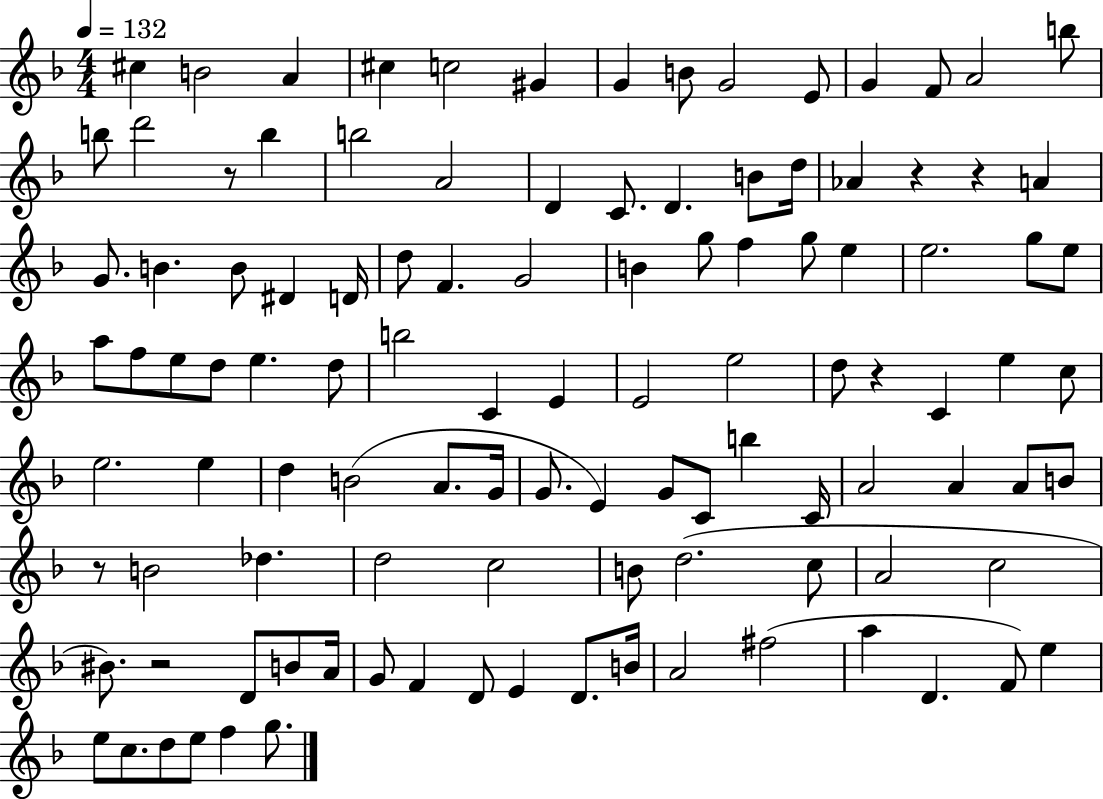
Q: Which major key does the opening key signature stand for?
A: F major